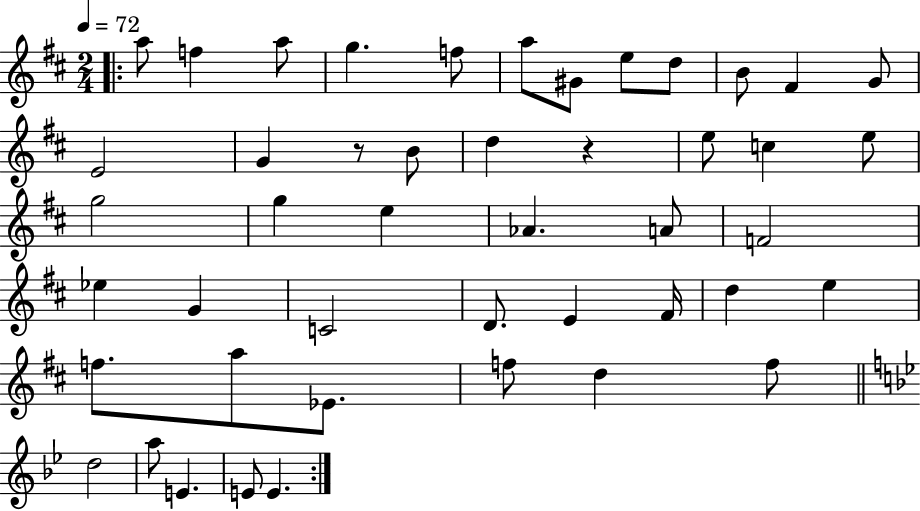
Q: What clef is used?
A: treble